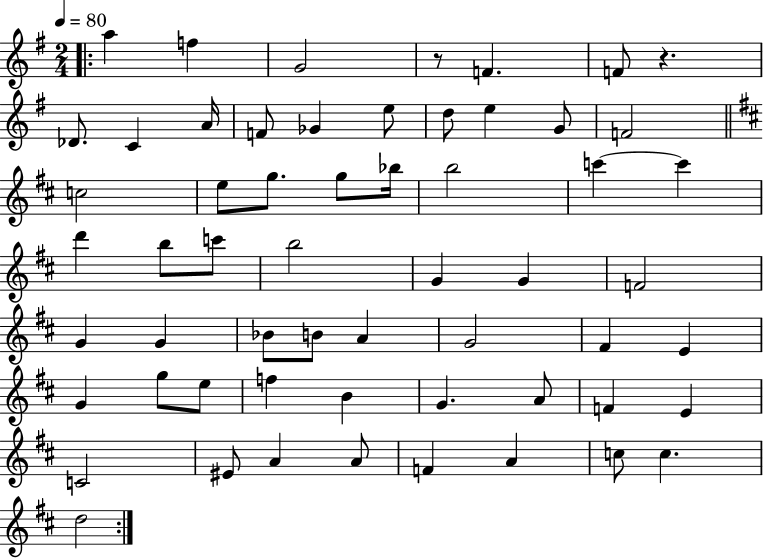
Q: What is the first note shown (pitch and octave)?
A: A5